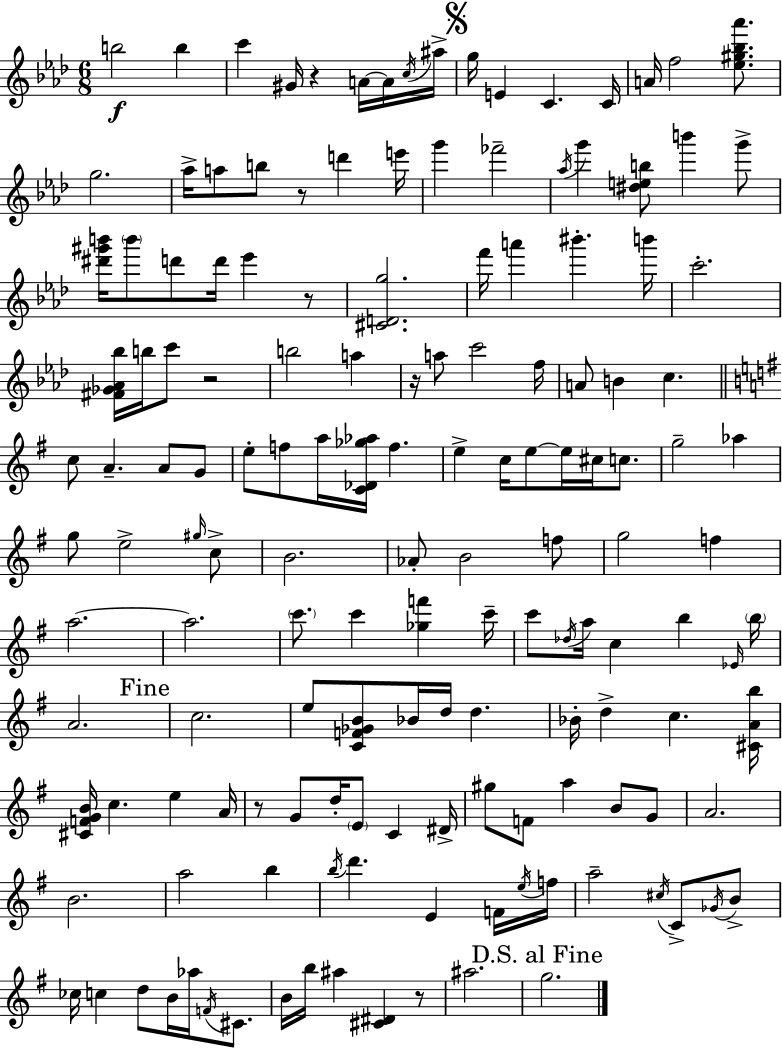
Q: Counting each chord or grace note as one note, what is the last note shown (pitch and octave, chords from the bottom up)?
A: G5